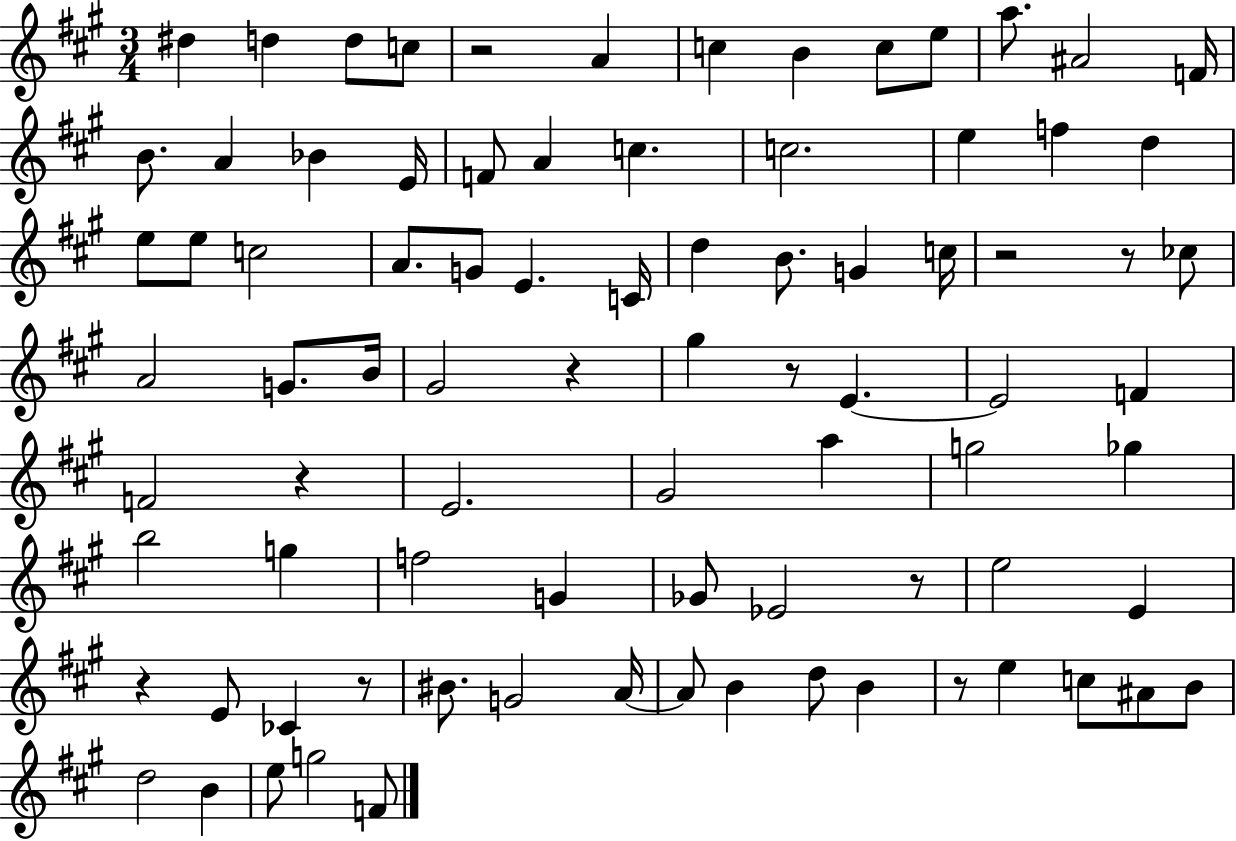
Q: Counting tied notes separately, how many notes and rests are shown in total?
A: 85